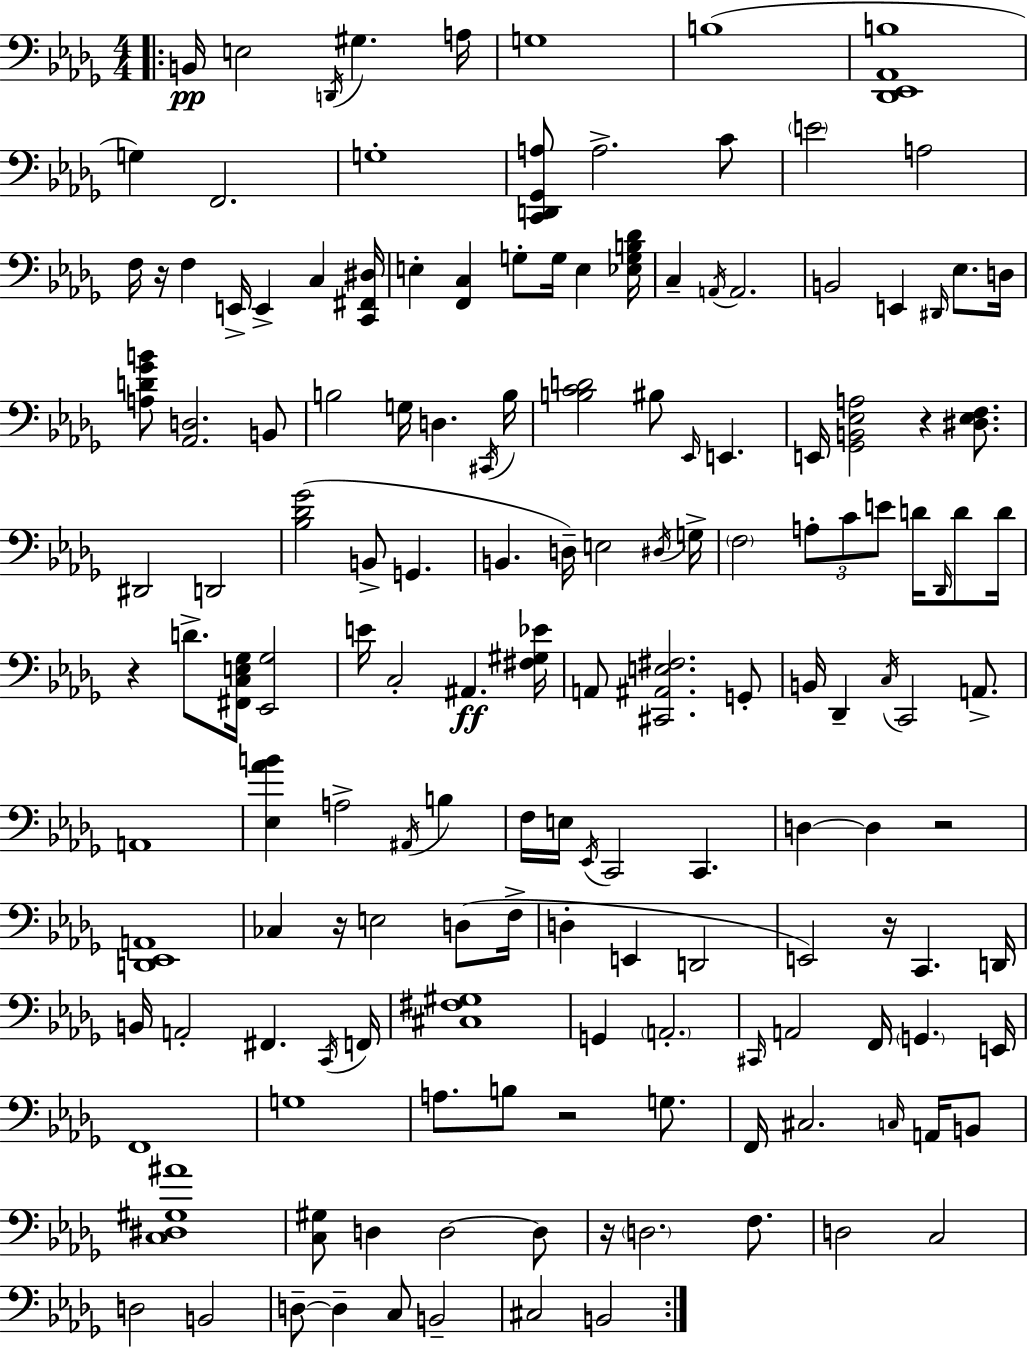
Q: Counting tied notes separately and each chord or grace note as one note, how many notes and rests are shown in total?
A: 155